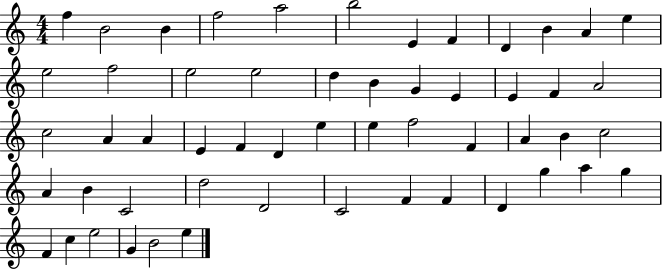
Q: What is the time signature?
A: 4/4